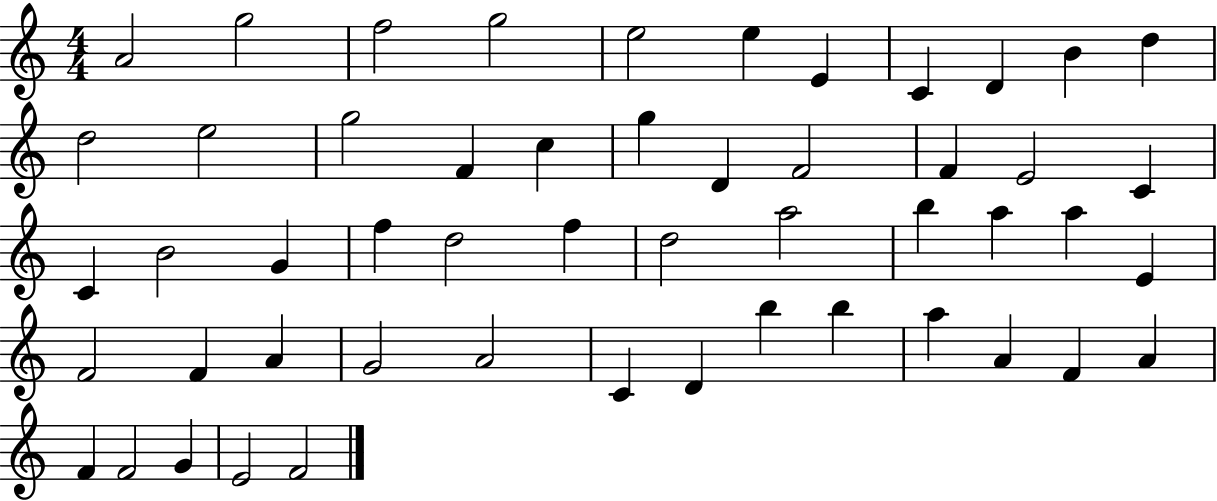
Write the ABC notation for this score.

X:1
T:
M:4/4
L:1/8
K:C
A4 g4 | f4 g4 | e4 e2 E2 | C2 D2 B2 d2 |
d4 e4 | g4 F2 c2 | g2 D2 F4 | F2 E4 C2 |
C2 B4 G2 | f2 d4 f2 | d4 a4 | b2 a2 a2 E2 |
F4 F2 A2 | G4 A4 | C2 D2 b2 b2 | a2 A2 F2 A2 |
F2 F4 G2 | E4 F4 |]